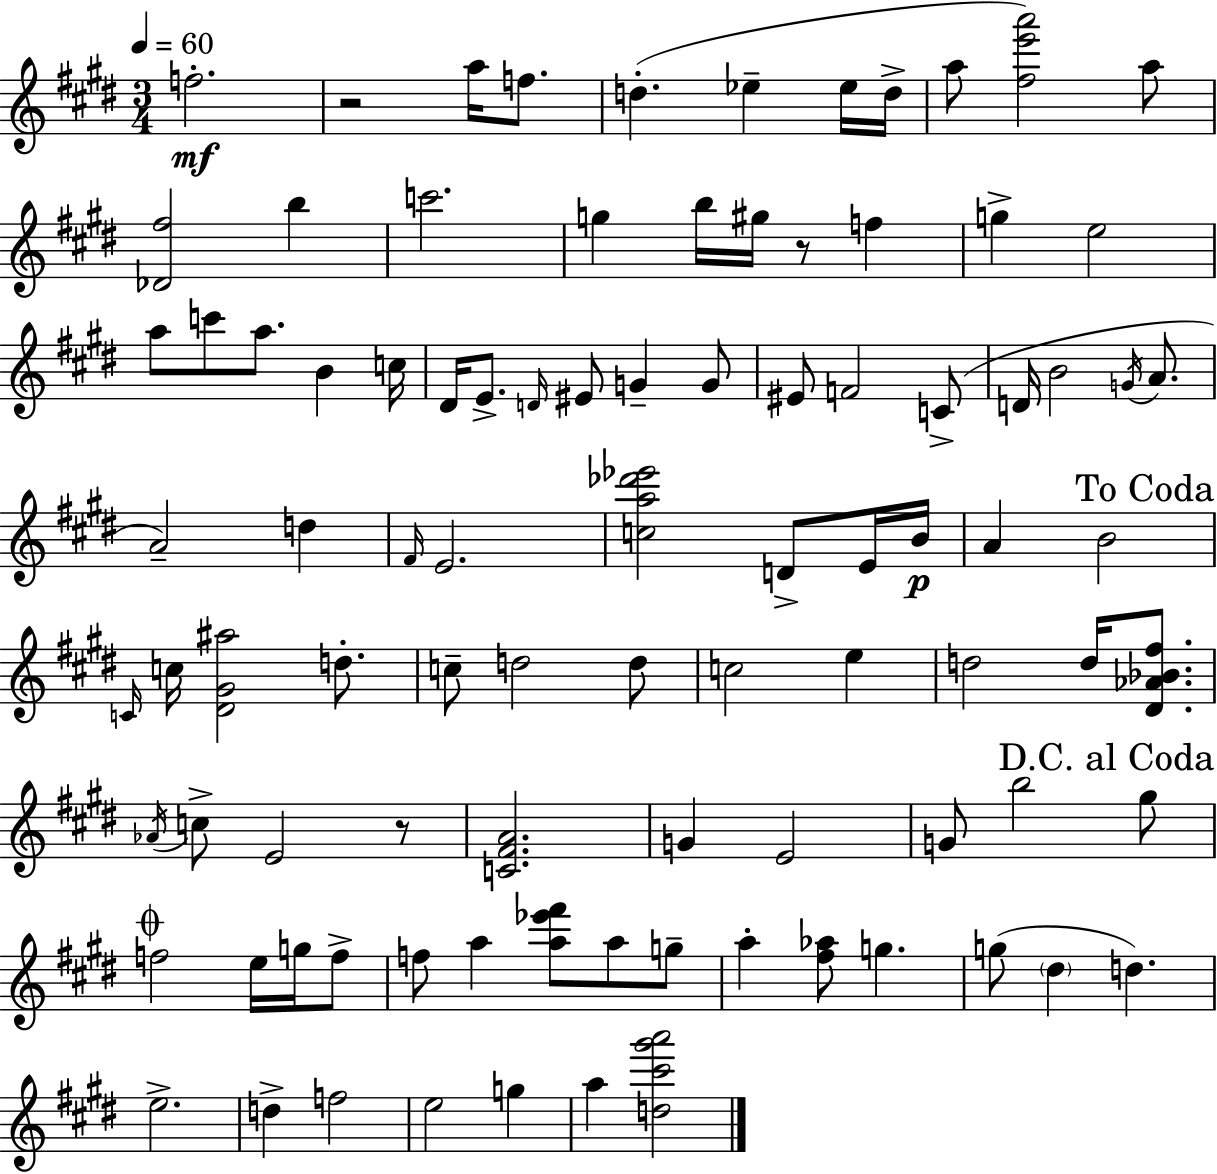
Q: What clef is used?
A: treble